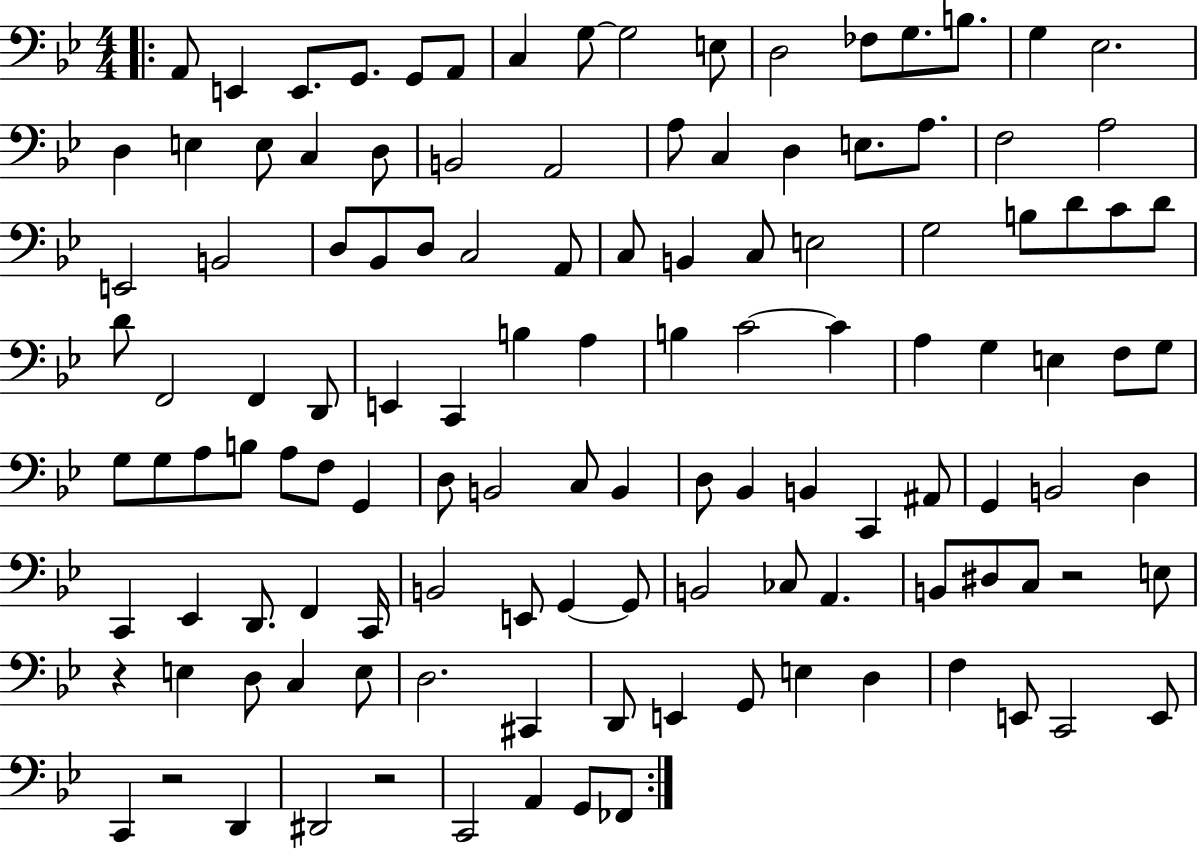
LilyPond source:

{
  \clef bass
  \numericTimeSignature
  \time 4/4
  \key bes \major
  \repeat volta 2 { \bar ".|:" a,8 e,4 e,8. g,8. g,8 a,8 | c4 g8~ g2 e8 | d2 fes8 g8. b8. | g4 ees2. | \break d4 e4 e8 c4 d8 | b,2 a,2 | a8 c4 d4 e8. a8. | f2 a2 | \break e,2 b,2 | d8 bes,8 d8 c2 a,8 | c8 b,4 c8 e2 | g2 b8 d'8 c'8 d'8 | \break d'8 f,2 f,4 d,8 | e,4 c,4 b4 a4 | b4 c'2~ c'4 | a4 g4 e4 f8 g8 | \break g8 g8 a8 b8 a8 f8 g,4 | d8 b,2 c8 b,4 | d8 bes,4 b,4 c,4 ais,8 | g,4 b,2 d4 | \break c,4 ees,4 d,8. f,4 c,16 | b,2 e,8 g,4~ g,8 | b,2 ces8 a,4. | b,8 dis8 c8 r2 e8 | \break r4 e4 d8 c4 e8 | d2. cis,4 | d,8 e,4 g,8 e4 d4 | f4 e,8 c,2 e,8 | \break c,4 r2 d,4 | dis,2 r2 | c,2 a,4 g,8 fes,8 | }
}